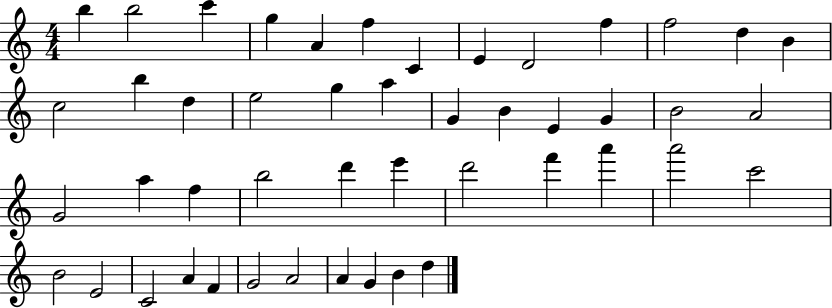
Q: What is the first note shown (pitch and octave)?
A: B5